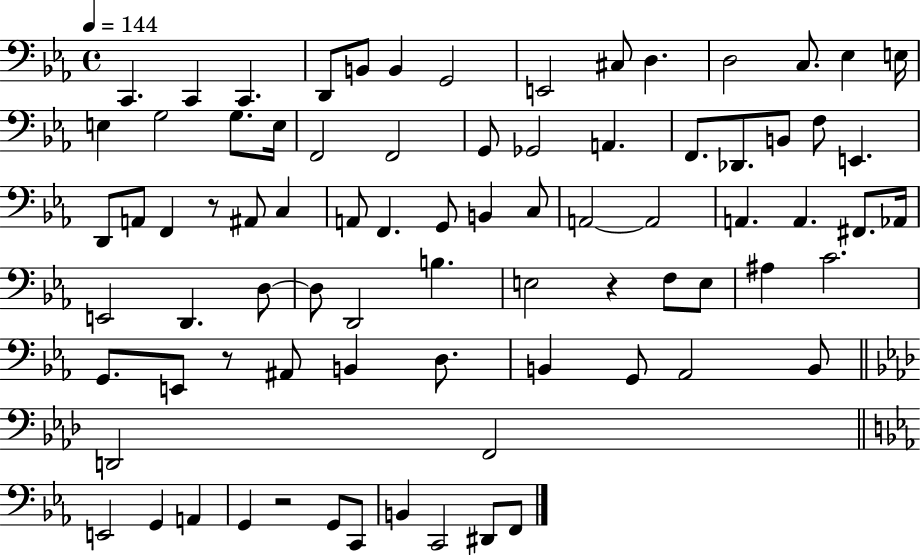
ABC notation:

X:1
T:
M:C
L:1/8
Q:1/4=144
K:Eb clef=bass
C,,3 C,,2 C,,3 | D,, =B,, =B,,2 G,,4 | =E,,4 ^C, D,3 | D,4 C,3/2 E,2 =E,/2 |
=E,2 G,4 G,3/2 =E,/2 | F,,4 F,,4 | G,, _G,,4 =A,,3 | F,,3/2 _D,,3/2 =B,, F, =E,,3 |
D,, =A,, F,,2 z ^A,, C,2 | =A,, F,,3 G,, =B,,2 C, | =A,,4- =A,,4 | =A,,3 =A,,3 ^F,,3/2 _A,,/2 |
=E,,4 D,,3 D,- | D, D,,4 =B,3 | =E,4 z2 F, =E, | ^A,2 C6 |
G,,3/2 =E,, z ^A,, =B,,2 D,3/2 | =B,,2 G,, A,,4 =B,, ||
K:Fm clef=bass
=D,,4 F,,4 ||
K:Eb clef=bass
=E,,4 G,,2 =A,,2 | G,,2 z4 G,, C,, | =B,,2 C,,4 ^D,, F,, |]